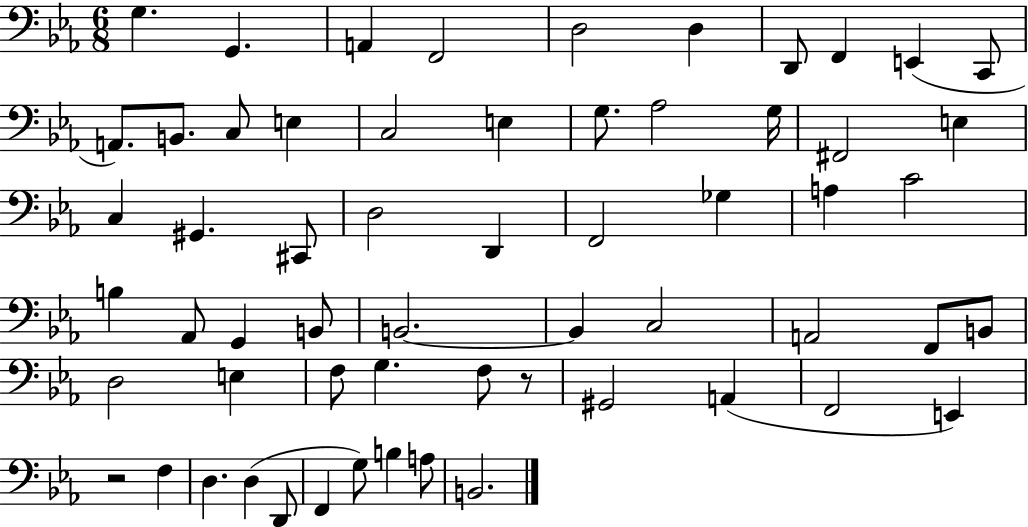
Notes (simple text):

G3/q. G2/q. A2/q F2/h D3/h D3/q D2/e F2/q E2/q C2/e A2/e. B2/e. C3/e E3/q C3/h E3/q G3/e. Ab3/h G3/s F#2/h E3/q C3/q G#2/q. C#2/e D3/h D2/q F2/h Gb3/q A3/q C4/h B3/q Ab2/e G2/q B2/e B2/h. B2/q C3/h A2/h F2/e B2/e D3/h E3/q F3/e G3/q. F3/e R/e G#2/h A2/q F2/h E2/q R/h F3/q D3/q. D3/q D2/e F2/q G3/e B3/q A3/e B2/h.